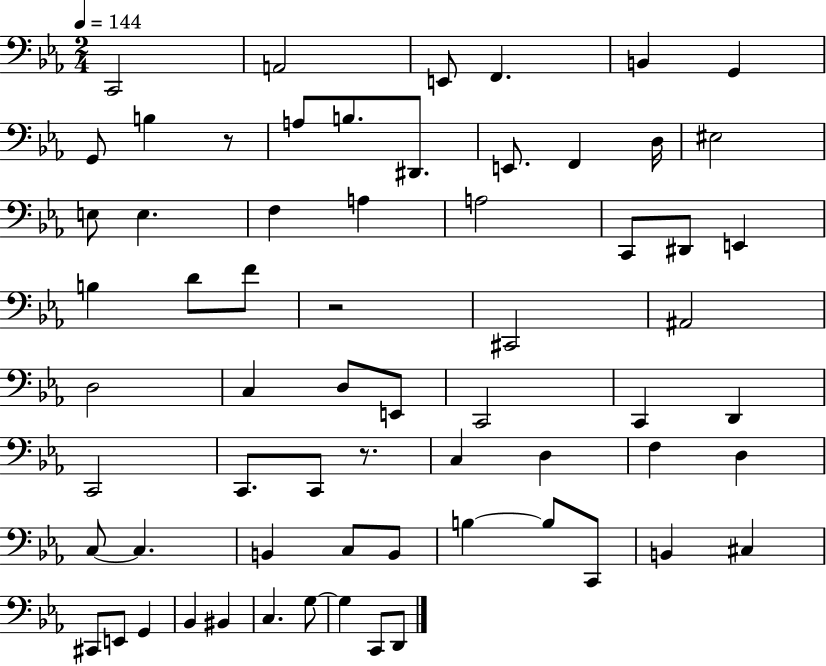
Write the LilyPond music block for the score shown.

{
  \clef bass
  \numericTimeSignature
  \time 2/4
  \key ees \major
  \tempo 4 = 144
  c,2 | a,2 | e,8 f,4. | b,4 g,4 | \break g,8 b4 r8 | a8 b8. dis,8. | e,8. f,4 d16 | eis2 | \break e8 e4. | f4 a4 | a2 | c,8 dis,8 e,4 | \break b4 d'8 f'8 | r2 | cis,2 | ais,2 | \break d2 | c4 d8 e,8 | c,2 | c,4 d,4 | \break c,2 | c,8. c,8 r8. | c4 d4 | f4 d4 | \break c8~ c4. | b,4 c8 b,8 | b4~ b8 c,8 | b,4 cis4 | \break cis,8 e,8 g,4 | bes,4 bis,4 | c4. g8~ | g4 c,8 d,8 | \break \bar "|."
}